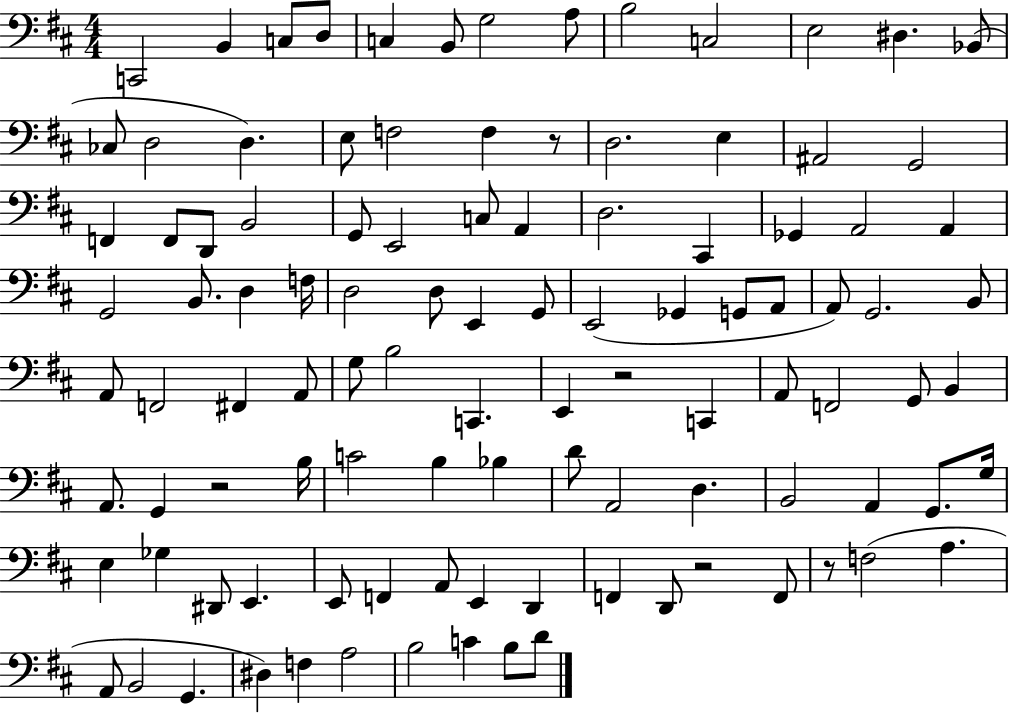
{
  \clef bass
  \numericTimeSignature
  \time 4/4
  \key d \major
  c,2 b,4 c8 d8 | c4 b,8 g2 a8 | b2 c2 | e2 dis4. bes,8( | \break ces8 d2 d4.) | e8 f2 f4 r8 | d2. e4 | ais,2 g,2 | \break f,4 f,8 d,8 b,2 | g,8 e,2 c8 a,4 | d2. cis,4 | ges,4 a,2 a,4 | \break g,2 b,8. d4 f16 | d2 d8 e,4 g,8 | e,2( ges,4 g,8 a,8 | a,8) g,2. b,8 | \break a,8 f,2 fis,4 a,8 | g8 b2 c,4. | e,4 r2 c,4 | a,8 f,2 g,8 b,4 | \break a,8. g,4 r2 b16 | c'2 b4 bes4 | d'8 a,2 d4. | b,2 a,4 g,8. g16 | \break e4 ges4 dis,8 e,4. | e,8 f,4 a,8 e,4 d,4 | f,4 d,8 r2 f,8 | r8 f2( a4. | \break a,8 b,2 g,4. | dis4) f4 a2 | b2 c'4 b8 d'8 | \bar "|."
}